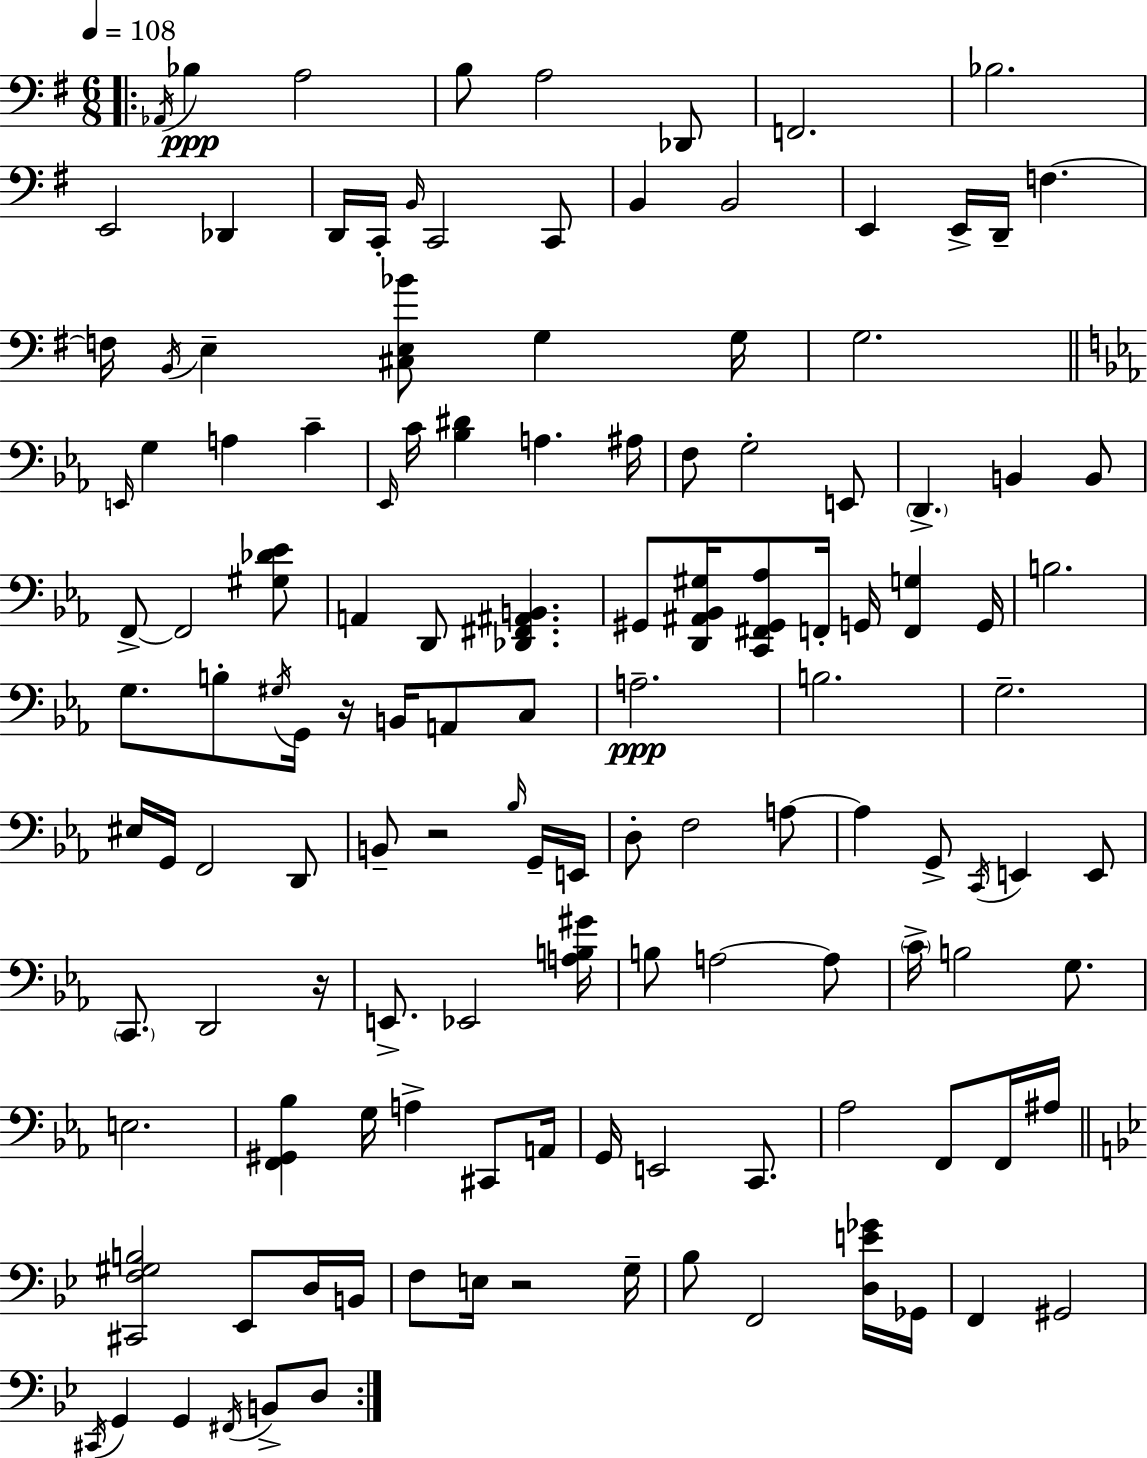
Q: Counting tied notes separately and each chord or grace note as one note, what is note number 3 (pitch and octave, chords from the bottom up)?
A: A3